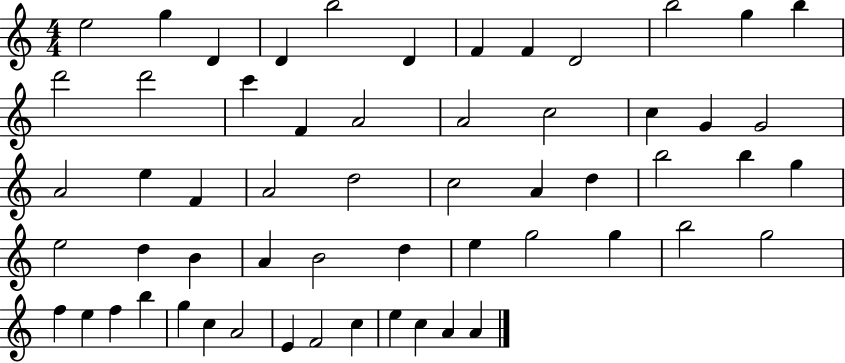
E5/h G5/q D4/q D4/q B5/h D4/q F4/q F4/q D4/h B5/h G5/q B5/q D6/h D6/h C6/q F4/q A4/h A4/h C5/h C5/q G4/q G4/h A4/h E5/q F4/q A4/h D5/h C5/h A4/q D5/q B5/h B5/q G5/q E5/h D5/q B4/q A4/q B4/h D5/q E5/q G5/h G5/q B5/h G5/h F5/q E5/q F5/q B5/q G5/q C5/q A4/h E4/q F4/h C5/q E5/q C5/q A4/q A4/q